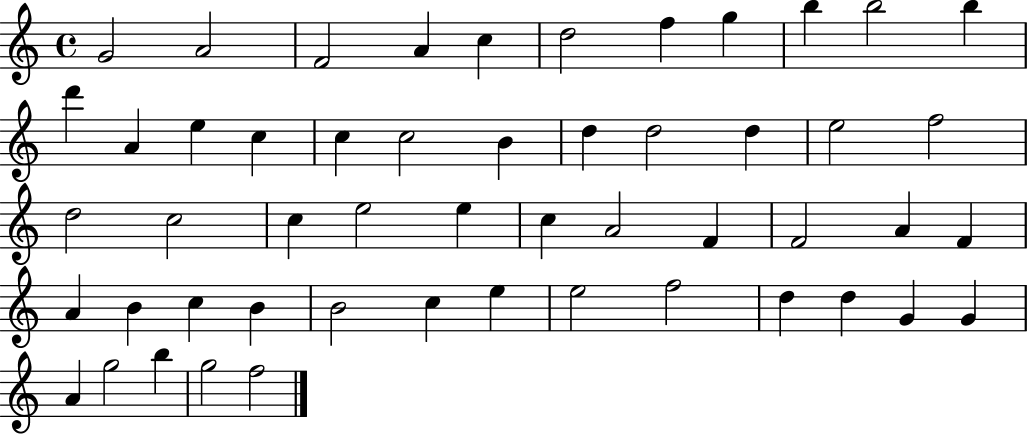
{
  \clef treble
  \time 4/4
  \defaultTimeSignature
  \key c \major
  g'2 a'2 | f'2 a'4 c''4 | d''2 f''4 g''4 | b''4 b''2 b''4 | \break d'''4 a'4 e''4 c''4 | c''4 c''2 b'4 | d''4 d''2 d''4 | e''2 f''2 | \break d''2 c''2 | c''4 e''2 e''4 | c''4 a'2 f'4 | f'2 a'4 f'4 | \break a'4 b'4 c''4 b'4 | b'2 c''4 e''4 | e''2 f''2 | d''4 d''4 g'4 g'4 | \break a'4 g''2 b''4 | g''2 f''2 | \bar "|."
}